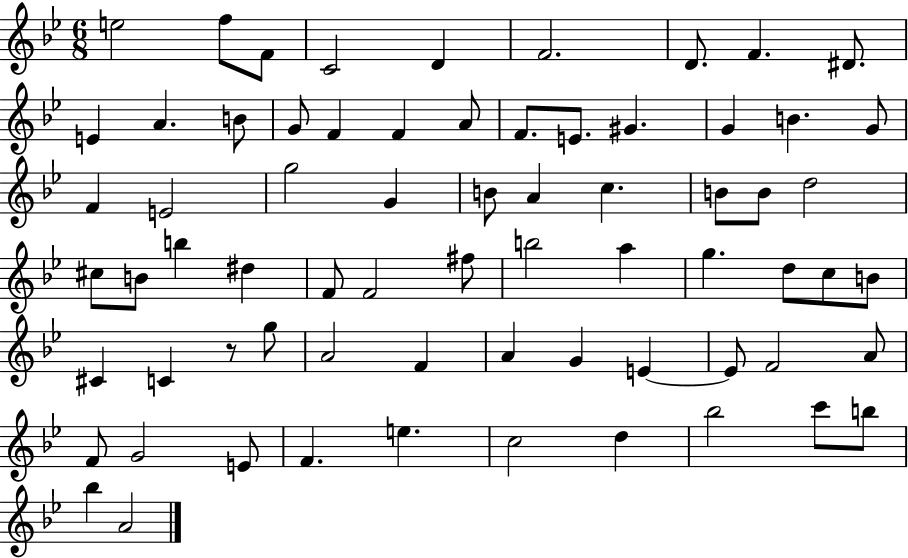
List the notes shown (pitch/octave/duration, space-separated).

E5/h F5/e F4/e C4/h D4/q F4/h. D4/e. F4/q. D#4/e. E4/q A4/q. B4/e G4/e F4/q F4/q A4/e F4/e. E4/e. G#4/q. G4/q B4/q. G4/e F4/q E4/h G5/h G4/q B4/e A4/q C5/q. B4/e B4/e D5/h C#5/e B4/e B5/q D#5/q F4/e F4/h F#5/e B5/h A5/q G5/q. D5/e C5/e B4/e C#4/q C4/q R/e G5/e A4/h F4/q A4/q G4/q E4/q E4/e F4/h A4/e F4/e G4/h E4/e F4/q. E5/q. C5/h D5/q Bb5/h C6/e B5/e Bb5/q A4/h